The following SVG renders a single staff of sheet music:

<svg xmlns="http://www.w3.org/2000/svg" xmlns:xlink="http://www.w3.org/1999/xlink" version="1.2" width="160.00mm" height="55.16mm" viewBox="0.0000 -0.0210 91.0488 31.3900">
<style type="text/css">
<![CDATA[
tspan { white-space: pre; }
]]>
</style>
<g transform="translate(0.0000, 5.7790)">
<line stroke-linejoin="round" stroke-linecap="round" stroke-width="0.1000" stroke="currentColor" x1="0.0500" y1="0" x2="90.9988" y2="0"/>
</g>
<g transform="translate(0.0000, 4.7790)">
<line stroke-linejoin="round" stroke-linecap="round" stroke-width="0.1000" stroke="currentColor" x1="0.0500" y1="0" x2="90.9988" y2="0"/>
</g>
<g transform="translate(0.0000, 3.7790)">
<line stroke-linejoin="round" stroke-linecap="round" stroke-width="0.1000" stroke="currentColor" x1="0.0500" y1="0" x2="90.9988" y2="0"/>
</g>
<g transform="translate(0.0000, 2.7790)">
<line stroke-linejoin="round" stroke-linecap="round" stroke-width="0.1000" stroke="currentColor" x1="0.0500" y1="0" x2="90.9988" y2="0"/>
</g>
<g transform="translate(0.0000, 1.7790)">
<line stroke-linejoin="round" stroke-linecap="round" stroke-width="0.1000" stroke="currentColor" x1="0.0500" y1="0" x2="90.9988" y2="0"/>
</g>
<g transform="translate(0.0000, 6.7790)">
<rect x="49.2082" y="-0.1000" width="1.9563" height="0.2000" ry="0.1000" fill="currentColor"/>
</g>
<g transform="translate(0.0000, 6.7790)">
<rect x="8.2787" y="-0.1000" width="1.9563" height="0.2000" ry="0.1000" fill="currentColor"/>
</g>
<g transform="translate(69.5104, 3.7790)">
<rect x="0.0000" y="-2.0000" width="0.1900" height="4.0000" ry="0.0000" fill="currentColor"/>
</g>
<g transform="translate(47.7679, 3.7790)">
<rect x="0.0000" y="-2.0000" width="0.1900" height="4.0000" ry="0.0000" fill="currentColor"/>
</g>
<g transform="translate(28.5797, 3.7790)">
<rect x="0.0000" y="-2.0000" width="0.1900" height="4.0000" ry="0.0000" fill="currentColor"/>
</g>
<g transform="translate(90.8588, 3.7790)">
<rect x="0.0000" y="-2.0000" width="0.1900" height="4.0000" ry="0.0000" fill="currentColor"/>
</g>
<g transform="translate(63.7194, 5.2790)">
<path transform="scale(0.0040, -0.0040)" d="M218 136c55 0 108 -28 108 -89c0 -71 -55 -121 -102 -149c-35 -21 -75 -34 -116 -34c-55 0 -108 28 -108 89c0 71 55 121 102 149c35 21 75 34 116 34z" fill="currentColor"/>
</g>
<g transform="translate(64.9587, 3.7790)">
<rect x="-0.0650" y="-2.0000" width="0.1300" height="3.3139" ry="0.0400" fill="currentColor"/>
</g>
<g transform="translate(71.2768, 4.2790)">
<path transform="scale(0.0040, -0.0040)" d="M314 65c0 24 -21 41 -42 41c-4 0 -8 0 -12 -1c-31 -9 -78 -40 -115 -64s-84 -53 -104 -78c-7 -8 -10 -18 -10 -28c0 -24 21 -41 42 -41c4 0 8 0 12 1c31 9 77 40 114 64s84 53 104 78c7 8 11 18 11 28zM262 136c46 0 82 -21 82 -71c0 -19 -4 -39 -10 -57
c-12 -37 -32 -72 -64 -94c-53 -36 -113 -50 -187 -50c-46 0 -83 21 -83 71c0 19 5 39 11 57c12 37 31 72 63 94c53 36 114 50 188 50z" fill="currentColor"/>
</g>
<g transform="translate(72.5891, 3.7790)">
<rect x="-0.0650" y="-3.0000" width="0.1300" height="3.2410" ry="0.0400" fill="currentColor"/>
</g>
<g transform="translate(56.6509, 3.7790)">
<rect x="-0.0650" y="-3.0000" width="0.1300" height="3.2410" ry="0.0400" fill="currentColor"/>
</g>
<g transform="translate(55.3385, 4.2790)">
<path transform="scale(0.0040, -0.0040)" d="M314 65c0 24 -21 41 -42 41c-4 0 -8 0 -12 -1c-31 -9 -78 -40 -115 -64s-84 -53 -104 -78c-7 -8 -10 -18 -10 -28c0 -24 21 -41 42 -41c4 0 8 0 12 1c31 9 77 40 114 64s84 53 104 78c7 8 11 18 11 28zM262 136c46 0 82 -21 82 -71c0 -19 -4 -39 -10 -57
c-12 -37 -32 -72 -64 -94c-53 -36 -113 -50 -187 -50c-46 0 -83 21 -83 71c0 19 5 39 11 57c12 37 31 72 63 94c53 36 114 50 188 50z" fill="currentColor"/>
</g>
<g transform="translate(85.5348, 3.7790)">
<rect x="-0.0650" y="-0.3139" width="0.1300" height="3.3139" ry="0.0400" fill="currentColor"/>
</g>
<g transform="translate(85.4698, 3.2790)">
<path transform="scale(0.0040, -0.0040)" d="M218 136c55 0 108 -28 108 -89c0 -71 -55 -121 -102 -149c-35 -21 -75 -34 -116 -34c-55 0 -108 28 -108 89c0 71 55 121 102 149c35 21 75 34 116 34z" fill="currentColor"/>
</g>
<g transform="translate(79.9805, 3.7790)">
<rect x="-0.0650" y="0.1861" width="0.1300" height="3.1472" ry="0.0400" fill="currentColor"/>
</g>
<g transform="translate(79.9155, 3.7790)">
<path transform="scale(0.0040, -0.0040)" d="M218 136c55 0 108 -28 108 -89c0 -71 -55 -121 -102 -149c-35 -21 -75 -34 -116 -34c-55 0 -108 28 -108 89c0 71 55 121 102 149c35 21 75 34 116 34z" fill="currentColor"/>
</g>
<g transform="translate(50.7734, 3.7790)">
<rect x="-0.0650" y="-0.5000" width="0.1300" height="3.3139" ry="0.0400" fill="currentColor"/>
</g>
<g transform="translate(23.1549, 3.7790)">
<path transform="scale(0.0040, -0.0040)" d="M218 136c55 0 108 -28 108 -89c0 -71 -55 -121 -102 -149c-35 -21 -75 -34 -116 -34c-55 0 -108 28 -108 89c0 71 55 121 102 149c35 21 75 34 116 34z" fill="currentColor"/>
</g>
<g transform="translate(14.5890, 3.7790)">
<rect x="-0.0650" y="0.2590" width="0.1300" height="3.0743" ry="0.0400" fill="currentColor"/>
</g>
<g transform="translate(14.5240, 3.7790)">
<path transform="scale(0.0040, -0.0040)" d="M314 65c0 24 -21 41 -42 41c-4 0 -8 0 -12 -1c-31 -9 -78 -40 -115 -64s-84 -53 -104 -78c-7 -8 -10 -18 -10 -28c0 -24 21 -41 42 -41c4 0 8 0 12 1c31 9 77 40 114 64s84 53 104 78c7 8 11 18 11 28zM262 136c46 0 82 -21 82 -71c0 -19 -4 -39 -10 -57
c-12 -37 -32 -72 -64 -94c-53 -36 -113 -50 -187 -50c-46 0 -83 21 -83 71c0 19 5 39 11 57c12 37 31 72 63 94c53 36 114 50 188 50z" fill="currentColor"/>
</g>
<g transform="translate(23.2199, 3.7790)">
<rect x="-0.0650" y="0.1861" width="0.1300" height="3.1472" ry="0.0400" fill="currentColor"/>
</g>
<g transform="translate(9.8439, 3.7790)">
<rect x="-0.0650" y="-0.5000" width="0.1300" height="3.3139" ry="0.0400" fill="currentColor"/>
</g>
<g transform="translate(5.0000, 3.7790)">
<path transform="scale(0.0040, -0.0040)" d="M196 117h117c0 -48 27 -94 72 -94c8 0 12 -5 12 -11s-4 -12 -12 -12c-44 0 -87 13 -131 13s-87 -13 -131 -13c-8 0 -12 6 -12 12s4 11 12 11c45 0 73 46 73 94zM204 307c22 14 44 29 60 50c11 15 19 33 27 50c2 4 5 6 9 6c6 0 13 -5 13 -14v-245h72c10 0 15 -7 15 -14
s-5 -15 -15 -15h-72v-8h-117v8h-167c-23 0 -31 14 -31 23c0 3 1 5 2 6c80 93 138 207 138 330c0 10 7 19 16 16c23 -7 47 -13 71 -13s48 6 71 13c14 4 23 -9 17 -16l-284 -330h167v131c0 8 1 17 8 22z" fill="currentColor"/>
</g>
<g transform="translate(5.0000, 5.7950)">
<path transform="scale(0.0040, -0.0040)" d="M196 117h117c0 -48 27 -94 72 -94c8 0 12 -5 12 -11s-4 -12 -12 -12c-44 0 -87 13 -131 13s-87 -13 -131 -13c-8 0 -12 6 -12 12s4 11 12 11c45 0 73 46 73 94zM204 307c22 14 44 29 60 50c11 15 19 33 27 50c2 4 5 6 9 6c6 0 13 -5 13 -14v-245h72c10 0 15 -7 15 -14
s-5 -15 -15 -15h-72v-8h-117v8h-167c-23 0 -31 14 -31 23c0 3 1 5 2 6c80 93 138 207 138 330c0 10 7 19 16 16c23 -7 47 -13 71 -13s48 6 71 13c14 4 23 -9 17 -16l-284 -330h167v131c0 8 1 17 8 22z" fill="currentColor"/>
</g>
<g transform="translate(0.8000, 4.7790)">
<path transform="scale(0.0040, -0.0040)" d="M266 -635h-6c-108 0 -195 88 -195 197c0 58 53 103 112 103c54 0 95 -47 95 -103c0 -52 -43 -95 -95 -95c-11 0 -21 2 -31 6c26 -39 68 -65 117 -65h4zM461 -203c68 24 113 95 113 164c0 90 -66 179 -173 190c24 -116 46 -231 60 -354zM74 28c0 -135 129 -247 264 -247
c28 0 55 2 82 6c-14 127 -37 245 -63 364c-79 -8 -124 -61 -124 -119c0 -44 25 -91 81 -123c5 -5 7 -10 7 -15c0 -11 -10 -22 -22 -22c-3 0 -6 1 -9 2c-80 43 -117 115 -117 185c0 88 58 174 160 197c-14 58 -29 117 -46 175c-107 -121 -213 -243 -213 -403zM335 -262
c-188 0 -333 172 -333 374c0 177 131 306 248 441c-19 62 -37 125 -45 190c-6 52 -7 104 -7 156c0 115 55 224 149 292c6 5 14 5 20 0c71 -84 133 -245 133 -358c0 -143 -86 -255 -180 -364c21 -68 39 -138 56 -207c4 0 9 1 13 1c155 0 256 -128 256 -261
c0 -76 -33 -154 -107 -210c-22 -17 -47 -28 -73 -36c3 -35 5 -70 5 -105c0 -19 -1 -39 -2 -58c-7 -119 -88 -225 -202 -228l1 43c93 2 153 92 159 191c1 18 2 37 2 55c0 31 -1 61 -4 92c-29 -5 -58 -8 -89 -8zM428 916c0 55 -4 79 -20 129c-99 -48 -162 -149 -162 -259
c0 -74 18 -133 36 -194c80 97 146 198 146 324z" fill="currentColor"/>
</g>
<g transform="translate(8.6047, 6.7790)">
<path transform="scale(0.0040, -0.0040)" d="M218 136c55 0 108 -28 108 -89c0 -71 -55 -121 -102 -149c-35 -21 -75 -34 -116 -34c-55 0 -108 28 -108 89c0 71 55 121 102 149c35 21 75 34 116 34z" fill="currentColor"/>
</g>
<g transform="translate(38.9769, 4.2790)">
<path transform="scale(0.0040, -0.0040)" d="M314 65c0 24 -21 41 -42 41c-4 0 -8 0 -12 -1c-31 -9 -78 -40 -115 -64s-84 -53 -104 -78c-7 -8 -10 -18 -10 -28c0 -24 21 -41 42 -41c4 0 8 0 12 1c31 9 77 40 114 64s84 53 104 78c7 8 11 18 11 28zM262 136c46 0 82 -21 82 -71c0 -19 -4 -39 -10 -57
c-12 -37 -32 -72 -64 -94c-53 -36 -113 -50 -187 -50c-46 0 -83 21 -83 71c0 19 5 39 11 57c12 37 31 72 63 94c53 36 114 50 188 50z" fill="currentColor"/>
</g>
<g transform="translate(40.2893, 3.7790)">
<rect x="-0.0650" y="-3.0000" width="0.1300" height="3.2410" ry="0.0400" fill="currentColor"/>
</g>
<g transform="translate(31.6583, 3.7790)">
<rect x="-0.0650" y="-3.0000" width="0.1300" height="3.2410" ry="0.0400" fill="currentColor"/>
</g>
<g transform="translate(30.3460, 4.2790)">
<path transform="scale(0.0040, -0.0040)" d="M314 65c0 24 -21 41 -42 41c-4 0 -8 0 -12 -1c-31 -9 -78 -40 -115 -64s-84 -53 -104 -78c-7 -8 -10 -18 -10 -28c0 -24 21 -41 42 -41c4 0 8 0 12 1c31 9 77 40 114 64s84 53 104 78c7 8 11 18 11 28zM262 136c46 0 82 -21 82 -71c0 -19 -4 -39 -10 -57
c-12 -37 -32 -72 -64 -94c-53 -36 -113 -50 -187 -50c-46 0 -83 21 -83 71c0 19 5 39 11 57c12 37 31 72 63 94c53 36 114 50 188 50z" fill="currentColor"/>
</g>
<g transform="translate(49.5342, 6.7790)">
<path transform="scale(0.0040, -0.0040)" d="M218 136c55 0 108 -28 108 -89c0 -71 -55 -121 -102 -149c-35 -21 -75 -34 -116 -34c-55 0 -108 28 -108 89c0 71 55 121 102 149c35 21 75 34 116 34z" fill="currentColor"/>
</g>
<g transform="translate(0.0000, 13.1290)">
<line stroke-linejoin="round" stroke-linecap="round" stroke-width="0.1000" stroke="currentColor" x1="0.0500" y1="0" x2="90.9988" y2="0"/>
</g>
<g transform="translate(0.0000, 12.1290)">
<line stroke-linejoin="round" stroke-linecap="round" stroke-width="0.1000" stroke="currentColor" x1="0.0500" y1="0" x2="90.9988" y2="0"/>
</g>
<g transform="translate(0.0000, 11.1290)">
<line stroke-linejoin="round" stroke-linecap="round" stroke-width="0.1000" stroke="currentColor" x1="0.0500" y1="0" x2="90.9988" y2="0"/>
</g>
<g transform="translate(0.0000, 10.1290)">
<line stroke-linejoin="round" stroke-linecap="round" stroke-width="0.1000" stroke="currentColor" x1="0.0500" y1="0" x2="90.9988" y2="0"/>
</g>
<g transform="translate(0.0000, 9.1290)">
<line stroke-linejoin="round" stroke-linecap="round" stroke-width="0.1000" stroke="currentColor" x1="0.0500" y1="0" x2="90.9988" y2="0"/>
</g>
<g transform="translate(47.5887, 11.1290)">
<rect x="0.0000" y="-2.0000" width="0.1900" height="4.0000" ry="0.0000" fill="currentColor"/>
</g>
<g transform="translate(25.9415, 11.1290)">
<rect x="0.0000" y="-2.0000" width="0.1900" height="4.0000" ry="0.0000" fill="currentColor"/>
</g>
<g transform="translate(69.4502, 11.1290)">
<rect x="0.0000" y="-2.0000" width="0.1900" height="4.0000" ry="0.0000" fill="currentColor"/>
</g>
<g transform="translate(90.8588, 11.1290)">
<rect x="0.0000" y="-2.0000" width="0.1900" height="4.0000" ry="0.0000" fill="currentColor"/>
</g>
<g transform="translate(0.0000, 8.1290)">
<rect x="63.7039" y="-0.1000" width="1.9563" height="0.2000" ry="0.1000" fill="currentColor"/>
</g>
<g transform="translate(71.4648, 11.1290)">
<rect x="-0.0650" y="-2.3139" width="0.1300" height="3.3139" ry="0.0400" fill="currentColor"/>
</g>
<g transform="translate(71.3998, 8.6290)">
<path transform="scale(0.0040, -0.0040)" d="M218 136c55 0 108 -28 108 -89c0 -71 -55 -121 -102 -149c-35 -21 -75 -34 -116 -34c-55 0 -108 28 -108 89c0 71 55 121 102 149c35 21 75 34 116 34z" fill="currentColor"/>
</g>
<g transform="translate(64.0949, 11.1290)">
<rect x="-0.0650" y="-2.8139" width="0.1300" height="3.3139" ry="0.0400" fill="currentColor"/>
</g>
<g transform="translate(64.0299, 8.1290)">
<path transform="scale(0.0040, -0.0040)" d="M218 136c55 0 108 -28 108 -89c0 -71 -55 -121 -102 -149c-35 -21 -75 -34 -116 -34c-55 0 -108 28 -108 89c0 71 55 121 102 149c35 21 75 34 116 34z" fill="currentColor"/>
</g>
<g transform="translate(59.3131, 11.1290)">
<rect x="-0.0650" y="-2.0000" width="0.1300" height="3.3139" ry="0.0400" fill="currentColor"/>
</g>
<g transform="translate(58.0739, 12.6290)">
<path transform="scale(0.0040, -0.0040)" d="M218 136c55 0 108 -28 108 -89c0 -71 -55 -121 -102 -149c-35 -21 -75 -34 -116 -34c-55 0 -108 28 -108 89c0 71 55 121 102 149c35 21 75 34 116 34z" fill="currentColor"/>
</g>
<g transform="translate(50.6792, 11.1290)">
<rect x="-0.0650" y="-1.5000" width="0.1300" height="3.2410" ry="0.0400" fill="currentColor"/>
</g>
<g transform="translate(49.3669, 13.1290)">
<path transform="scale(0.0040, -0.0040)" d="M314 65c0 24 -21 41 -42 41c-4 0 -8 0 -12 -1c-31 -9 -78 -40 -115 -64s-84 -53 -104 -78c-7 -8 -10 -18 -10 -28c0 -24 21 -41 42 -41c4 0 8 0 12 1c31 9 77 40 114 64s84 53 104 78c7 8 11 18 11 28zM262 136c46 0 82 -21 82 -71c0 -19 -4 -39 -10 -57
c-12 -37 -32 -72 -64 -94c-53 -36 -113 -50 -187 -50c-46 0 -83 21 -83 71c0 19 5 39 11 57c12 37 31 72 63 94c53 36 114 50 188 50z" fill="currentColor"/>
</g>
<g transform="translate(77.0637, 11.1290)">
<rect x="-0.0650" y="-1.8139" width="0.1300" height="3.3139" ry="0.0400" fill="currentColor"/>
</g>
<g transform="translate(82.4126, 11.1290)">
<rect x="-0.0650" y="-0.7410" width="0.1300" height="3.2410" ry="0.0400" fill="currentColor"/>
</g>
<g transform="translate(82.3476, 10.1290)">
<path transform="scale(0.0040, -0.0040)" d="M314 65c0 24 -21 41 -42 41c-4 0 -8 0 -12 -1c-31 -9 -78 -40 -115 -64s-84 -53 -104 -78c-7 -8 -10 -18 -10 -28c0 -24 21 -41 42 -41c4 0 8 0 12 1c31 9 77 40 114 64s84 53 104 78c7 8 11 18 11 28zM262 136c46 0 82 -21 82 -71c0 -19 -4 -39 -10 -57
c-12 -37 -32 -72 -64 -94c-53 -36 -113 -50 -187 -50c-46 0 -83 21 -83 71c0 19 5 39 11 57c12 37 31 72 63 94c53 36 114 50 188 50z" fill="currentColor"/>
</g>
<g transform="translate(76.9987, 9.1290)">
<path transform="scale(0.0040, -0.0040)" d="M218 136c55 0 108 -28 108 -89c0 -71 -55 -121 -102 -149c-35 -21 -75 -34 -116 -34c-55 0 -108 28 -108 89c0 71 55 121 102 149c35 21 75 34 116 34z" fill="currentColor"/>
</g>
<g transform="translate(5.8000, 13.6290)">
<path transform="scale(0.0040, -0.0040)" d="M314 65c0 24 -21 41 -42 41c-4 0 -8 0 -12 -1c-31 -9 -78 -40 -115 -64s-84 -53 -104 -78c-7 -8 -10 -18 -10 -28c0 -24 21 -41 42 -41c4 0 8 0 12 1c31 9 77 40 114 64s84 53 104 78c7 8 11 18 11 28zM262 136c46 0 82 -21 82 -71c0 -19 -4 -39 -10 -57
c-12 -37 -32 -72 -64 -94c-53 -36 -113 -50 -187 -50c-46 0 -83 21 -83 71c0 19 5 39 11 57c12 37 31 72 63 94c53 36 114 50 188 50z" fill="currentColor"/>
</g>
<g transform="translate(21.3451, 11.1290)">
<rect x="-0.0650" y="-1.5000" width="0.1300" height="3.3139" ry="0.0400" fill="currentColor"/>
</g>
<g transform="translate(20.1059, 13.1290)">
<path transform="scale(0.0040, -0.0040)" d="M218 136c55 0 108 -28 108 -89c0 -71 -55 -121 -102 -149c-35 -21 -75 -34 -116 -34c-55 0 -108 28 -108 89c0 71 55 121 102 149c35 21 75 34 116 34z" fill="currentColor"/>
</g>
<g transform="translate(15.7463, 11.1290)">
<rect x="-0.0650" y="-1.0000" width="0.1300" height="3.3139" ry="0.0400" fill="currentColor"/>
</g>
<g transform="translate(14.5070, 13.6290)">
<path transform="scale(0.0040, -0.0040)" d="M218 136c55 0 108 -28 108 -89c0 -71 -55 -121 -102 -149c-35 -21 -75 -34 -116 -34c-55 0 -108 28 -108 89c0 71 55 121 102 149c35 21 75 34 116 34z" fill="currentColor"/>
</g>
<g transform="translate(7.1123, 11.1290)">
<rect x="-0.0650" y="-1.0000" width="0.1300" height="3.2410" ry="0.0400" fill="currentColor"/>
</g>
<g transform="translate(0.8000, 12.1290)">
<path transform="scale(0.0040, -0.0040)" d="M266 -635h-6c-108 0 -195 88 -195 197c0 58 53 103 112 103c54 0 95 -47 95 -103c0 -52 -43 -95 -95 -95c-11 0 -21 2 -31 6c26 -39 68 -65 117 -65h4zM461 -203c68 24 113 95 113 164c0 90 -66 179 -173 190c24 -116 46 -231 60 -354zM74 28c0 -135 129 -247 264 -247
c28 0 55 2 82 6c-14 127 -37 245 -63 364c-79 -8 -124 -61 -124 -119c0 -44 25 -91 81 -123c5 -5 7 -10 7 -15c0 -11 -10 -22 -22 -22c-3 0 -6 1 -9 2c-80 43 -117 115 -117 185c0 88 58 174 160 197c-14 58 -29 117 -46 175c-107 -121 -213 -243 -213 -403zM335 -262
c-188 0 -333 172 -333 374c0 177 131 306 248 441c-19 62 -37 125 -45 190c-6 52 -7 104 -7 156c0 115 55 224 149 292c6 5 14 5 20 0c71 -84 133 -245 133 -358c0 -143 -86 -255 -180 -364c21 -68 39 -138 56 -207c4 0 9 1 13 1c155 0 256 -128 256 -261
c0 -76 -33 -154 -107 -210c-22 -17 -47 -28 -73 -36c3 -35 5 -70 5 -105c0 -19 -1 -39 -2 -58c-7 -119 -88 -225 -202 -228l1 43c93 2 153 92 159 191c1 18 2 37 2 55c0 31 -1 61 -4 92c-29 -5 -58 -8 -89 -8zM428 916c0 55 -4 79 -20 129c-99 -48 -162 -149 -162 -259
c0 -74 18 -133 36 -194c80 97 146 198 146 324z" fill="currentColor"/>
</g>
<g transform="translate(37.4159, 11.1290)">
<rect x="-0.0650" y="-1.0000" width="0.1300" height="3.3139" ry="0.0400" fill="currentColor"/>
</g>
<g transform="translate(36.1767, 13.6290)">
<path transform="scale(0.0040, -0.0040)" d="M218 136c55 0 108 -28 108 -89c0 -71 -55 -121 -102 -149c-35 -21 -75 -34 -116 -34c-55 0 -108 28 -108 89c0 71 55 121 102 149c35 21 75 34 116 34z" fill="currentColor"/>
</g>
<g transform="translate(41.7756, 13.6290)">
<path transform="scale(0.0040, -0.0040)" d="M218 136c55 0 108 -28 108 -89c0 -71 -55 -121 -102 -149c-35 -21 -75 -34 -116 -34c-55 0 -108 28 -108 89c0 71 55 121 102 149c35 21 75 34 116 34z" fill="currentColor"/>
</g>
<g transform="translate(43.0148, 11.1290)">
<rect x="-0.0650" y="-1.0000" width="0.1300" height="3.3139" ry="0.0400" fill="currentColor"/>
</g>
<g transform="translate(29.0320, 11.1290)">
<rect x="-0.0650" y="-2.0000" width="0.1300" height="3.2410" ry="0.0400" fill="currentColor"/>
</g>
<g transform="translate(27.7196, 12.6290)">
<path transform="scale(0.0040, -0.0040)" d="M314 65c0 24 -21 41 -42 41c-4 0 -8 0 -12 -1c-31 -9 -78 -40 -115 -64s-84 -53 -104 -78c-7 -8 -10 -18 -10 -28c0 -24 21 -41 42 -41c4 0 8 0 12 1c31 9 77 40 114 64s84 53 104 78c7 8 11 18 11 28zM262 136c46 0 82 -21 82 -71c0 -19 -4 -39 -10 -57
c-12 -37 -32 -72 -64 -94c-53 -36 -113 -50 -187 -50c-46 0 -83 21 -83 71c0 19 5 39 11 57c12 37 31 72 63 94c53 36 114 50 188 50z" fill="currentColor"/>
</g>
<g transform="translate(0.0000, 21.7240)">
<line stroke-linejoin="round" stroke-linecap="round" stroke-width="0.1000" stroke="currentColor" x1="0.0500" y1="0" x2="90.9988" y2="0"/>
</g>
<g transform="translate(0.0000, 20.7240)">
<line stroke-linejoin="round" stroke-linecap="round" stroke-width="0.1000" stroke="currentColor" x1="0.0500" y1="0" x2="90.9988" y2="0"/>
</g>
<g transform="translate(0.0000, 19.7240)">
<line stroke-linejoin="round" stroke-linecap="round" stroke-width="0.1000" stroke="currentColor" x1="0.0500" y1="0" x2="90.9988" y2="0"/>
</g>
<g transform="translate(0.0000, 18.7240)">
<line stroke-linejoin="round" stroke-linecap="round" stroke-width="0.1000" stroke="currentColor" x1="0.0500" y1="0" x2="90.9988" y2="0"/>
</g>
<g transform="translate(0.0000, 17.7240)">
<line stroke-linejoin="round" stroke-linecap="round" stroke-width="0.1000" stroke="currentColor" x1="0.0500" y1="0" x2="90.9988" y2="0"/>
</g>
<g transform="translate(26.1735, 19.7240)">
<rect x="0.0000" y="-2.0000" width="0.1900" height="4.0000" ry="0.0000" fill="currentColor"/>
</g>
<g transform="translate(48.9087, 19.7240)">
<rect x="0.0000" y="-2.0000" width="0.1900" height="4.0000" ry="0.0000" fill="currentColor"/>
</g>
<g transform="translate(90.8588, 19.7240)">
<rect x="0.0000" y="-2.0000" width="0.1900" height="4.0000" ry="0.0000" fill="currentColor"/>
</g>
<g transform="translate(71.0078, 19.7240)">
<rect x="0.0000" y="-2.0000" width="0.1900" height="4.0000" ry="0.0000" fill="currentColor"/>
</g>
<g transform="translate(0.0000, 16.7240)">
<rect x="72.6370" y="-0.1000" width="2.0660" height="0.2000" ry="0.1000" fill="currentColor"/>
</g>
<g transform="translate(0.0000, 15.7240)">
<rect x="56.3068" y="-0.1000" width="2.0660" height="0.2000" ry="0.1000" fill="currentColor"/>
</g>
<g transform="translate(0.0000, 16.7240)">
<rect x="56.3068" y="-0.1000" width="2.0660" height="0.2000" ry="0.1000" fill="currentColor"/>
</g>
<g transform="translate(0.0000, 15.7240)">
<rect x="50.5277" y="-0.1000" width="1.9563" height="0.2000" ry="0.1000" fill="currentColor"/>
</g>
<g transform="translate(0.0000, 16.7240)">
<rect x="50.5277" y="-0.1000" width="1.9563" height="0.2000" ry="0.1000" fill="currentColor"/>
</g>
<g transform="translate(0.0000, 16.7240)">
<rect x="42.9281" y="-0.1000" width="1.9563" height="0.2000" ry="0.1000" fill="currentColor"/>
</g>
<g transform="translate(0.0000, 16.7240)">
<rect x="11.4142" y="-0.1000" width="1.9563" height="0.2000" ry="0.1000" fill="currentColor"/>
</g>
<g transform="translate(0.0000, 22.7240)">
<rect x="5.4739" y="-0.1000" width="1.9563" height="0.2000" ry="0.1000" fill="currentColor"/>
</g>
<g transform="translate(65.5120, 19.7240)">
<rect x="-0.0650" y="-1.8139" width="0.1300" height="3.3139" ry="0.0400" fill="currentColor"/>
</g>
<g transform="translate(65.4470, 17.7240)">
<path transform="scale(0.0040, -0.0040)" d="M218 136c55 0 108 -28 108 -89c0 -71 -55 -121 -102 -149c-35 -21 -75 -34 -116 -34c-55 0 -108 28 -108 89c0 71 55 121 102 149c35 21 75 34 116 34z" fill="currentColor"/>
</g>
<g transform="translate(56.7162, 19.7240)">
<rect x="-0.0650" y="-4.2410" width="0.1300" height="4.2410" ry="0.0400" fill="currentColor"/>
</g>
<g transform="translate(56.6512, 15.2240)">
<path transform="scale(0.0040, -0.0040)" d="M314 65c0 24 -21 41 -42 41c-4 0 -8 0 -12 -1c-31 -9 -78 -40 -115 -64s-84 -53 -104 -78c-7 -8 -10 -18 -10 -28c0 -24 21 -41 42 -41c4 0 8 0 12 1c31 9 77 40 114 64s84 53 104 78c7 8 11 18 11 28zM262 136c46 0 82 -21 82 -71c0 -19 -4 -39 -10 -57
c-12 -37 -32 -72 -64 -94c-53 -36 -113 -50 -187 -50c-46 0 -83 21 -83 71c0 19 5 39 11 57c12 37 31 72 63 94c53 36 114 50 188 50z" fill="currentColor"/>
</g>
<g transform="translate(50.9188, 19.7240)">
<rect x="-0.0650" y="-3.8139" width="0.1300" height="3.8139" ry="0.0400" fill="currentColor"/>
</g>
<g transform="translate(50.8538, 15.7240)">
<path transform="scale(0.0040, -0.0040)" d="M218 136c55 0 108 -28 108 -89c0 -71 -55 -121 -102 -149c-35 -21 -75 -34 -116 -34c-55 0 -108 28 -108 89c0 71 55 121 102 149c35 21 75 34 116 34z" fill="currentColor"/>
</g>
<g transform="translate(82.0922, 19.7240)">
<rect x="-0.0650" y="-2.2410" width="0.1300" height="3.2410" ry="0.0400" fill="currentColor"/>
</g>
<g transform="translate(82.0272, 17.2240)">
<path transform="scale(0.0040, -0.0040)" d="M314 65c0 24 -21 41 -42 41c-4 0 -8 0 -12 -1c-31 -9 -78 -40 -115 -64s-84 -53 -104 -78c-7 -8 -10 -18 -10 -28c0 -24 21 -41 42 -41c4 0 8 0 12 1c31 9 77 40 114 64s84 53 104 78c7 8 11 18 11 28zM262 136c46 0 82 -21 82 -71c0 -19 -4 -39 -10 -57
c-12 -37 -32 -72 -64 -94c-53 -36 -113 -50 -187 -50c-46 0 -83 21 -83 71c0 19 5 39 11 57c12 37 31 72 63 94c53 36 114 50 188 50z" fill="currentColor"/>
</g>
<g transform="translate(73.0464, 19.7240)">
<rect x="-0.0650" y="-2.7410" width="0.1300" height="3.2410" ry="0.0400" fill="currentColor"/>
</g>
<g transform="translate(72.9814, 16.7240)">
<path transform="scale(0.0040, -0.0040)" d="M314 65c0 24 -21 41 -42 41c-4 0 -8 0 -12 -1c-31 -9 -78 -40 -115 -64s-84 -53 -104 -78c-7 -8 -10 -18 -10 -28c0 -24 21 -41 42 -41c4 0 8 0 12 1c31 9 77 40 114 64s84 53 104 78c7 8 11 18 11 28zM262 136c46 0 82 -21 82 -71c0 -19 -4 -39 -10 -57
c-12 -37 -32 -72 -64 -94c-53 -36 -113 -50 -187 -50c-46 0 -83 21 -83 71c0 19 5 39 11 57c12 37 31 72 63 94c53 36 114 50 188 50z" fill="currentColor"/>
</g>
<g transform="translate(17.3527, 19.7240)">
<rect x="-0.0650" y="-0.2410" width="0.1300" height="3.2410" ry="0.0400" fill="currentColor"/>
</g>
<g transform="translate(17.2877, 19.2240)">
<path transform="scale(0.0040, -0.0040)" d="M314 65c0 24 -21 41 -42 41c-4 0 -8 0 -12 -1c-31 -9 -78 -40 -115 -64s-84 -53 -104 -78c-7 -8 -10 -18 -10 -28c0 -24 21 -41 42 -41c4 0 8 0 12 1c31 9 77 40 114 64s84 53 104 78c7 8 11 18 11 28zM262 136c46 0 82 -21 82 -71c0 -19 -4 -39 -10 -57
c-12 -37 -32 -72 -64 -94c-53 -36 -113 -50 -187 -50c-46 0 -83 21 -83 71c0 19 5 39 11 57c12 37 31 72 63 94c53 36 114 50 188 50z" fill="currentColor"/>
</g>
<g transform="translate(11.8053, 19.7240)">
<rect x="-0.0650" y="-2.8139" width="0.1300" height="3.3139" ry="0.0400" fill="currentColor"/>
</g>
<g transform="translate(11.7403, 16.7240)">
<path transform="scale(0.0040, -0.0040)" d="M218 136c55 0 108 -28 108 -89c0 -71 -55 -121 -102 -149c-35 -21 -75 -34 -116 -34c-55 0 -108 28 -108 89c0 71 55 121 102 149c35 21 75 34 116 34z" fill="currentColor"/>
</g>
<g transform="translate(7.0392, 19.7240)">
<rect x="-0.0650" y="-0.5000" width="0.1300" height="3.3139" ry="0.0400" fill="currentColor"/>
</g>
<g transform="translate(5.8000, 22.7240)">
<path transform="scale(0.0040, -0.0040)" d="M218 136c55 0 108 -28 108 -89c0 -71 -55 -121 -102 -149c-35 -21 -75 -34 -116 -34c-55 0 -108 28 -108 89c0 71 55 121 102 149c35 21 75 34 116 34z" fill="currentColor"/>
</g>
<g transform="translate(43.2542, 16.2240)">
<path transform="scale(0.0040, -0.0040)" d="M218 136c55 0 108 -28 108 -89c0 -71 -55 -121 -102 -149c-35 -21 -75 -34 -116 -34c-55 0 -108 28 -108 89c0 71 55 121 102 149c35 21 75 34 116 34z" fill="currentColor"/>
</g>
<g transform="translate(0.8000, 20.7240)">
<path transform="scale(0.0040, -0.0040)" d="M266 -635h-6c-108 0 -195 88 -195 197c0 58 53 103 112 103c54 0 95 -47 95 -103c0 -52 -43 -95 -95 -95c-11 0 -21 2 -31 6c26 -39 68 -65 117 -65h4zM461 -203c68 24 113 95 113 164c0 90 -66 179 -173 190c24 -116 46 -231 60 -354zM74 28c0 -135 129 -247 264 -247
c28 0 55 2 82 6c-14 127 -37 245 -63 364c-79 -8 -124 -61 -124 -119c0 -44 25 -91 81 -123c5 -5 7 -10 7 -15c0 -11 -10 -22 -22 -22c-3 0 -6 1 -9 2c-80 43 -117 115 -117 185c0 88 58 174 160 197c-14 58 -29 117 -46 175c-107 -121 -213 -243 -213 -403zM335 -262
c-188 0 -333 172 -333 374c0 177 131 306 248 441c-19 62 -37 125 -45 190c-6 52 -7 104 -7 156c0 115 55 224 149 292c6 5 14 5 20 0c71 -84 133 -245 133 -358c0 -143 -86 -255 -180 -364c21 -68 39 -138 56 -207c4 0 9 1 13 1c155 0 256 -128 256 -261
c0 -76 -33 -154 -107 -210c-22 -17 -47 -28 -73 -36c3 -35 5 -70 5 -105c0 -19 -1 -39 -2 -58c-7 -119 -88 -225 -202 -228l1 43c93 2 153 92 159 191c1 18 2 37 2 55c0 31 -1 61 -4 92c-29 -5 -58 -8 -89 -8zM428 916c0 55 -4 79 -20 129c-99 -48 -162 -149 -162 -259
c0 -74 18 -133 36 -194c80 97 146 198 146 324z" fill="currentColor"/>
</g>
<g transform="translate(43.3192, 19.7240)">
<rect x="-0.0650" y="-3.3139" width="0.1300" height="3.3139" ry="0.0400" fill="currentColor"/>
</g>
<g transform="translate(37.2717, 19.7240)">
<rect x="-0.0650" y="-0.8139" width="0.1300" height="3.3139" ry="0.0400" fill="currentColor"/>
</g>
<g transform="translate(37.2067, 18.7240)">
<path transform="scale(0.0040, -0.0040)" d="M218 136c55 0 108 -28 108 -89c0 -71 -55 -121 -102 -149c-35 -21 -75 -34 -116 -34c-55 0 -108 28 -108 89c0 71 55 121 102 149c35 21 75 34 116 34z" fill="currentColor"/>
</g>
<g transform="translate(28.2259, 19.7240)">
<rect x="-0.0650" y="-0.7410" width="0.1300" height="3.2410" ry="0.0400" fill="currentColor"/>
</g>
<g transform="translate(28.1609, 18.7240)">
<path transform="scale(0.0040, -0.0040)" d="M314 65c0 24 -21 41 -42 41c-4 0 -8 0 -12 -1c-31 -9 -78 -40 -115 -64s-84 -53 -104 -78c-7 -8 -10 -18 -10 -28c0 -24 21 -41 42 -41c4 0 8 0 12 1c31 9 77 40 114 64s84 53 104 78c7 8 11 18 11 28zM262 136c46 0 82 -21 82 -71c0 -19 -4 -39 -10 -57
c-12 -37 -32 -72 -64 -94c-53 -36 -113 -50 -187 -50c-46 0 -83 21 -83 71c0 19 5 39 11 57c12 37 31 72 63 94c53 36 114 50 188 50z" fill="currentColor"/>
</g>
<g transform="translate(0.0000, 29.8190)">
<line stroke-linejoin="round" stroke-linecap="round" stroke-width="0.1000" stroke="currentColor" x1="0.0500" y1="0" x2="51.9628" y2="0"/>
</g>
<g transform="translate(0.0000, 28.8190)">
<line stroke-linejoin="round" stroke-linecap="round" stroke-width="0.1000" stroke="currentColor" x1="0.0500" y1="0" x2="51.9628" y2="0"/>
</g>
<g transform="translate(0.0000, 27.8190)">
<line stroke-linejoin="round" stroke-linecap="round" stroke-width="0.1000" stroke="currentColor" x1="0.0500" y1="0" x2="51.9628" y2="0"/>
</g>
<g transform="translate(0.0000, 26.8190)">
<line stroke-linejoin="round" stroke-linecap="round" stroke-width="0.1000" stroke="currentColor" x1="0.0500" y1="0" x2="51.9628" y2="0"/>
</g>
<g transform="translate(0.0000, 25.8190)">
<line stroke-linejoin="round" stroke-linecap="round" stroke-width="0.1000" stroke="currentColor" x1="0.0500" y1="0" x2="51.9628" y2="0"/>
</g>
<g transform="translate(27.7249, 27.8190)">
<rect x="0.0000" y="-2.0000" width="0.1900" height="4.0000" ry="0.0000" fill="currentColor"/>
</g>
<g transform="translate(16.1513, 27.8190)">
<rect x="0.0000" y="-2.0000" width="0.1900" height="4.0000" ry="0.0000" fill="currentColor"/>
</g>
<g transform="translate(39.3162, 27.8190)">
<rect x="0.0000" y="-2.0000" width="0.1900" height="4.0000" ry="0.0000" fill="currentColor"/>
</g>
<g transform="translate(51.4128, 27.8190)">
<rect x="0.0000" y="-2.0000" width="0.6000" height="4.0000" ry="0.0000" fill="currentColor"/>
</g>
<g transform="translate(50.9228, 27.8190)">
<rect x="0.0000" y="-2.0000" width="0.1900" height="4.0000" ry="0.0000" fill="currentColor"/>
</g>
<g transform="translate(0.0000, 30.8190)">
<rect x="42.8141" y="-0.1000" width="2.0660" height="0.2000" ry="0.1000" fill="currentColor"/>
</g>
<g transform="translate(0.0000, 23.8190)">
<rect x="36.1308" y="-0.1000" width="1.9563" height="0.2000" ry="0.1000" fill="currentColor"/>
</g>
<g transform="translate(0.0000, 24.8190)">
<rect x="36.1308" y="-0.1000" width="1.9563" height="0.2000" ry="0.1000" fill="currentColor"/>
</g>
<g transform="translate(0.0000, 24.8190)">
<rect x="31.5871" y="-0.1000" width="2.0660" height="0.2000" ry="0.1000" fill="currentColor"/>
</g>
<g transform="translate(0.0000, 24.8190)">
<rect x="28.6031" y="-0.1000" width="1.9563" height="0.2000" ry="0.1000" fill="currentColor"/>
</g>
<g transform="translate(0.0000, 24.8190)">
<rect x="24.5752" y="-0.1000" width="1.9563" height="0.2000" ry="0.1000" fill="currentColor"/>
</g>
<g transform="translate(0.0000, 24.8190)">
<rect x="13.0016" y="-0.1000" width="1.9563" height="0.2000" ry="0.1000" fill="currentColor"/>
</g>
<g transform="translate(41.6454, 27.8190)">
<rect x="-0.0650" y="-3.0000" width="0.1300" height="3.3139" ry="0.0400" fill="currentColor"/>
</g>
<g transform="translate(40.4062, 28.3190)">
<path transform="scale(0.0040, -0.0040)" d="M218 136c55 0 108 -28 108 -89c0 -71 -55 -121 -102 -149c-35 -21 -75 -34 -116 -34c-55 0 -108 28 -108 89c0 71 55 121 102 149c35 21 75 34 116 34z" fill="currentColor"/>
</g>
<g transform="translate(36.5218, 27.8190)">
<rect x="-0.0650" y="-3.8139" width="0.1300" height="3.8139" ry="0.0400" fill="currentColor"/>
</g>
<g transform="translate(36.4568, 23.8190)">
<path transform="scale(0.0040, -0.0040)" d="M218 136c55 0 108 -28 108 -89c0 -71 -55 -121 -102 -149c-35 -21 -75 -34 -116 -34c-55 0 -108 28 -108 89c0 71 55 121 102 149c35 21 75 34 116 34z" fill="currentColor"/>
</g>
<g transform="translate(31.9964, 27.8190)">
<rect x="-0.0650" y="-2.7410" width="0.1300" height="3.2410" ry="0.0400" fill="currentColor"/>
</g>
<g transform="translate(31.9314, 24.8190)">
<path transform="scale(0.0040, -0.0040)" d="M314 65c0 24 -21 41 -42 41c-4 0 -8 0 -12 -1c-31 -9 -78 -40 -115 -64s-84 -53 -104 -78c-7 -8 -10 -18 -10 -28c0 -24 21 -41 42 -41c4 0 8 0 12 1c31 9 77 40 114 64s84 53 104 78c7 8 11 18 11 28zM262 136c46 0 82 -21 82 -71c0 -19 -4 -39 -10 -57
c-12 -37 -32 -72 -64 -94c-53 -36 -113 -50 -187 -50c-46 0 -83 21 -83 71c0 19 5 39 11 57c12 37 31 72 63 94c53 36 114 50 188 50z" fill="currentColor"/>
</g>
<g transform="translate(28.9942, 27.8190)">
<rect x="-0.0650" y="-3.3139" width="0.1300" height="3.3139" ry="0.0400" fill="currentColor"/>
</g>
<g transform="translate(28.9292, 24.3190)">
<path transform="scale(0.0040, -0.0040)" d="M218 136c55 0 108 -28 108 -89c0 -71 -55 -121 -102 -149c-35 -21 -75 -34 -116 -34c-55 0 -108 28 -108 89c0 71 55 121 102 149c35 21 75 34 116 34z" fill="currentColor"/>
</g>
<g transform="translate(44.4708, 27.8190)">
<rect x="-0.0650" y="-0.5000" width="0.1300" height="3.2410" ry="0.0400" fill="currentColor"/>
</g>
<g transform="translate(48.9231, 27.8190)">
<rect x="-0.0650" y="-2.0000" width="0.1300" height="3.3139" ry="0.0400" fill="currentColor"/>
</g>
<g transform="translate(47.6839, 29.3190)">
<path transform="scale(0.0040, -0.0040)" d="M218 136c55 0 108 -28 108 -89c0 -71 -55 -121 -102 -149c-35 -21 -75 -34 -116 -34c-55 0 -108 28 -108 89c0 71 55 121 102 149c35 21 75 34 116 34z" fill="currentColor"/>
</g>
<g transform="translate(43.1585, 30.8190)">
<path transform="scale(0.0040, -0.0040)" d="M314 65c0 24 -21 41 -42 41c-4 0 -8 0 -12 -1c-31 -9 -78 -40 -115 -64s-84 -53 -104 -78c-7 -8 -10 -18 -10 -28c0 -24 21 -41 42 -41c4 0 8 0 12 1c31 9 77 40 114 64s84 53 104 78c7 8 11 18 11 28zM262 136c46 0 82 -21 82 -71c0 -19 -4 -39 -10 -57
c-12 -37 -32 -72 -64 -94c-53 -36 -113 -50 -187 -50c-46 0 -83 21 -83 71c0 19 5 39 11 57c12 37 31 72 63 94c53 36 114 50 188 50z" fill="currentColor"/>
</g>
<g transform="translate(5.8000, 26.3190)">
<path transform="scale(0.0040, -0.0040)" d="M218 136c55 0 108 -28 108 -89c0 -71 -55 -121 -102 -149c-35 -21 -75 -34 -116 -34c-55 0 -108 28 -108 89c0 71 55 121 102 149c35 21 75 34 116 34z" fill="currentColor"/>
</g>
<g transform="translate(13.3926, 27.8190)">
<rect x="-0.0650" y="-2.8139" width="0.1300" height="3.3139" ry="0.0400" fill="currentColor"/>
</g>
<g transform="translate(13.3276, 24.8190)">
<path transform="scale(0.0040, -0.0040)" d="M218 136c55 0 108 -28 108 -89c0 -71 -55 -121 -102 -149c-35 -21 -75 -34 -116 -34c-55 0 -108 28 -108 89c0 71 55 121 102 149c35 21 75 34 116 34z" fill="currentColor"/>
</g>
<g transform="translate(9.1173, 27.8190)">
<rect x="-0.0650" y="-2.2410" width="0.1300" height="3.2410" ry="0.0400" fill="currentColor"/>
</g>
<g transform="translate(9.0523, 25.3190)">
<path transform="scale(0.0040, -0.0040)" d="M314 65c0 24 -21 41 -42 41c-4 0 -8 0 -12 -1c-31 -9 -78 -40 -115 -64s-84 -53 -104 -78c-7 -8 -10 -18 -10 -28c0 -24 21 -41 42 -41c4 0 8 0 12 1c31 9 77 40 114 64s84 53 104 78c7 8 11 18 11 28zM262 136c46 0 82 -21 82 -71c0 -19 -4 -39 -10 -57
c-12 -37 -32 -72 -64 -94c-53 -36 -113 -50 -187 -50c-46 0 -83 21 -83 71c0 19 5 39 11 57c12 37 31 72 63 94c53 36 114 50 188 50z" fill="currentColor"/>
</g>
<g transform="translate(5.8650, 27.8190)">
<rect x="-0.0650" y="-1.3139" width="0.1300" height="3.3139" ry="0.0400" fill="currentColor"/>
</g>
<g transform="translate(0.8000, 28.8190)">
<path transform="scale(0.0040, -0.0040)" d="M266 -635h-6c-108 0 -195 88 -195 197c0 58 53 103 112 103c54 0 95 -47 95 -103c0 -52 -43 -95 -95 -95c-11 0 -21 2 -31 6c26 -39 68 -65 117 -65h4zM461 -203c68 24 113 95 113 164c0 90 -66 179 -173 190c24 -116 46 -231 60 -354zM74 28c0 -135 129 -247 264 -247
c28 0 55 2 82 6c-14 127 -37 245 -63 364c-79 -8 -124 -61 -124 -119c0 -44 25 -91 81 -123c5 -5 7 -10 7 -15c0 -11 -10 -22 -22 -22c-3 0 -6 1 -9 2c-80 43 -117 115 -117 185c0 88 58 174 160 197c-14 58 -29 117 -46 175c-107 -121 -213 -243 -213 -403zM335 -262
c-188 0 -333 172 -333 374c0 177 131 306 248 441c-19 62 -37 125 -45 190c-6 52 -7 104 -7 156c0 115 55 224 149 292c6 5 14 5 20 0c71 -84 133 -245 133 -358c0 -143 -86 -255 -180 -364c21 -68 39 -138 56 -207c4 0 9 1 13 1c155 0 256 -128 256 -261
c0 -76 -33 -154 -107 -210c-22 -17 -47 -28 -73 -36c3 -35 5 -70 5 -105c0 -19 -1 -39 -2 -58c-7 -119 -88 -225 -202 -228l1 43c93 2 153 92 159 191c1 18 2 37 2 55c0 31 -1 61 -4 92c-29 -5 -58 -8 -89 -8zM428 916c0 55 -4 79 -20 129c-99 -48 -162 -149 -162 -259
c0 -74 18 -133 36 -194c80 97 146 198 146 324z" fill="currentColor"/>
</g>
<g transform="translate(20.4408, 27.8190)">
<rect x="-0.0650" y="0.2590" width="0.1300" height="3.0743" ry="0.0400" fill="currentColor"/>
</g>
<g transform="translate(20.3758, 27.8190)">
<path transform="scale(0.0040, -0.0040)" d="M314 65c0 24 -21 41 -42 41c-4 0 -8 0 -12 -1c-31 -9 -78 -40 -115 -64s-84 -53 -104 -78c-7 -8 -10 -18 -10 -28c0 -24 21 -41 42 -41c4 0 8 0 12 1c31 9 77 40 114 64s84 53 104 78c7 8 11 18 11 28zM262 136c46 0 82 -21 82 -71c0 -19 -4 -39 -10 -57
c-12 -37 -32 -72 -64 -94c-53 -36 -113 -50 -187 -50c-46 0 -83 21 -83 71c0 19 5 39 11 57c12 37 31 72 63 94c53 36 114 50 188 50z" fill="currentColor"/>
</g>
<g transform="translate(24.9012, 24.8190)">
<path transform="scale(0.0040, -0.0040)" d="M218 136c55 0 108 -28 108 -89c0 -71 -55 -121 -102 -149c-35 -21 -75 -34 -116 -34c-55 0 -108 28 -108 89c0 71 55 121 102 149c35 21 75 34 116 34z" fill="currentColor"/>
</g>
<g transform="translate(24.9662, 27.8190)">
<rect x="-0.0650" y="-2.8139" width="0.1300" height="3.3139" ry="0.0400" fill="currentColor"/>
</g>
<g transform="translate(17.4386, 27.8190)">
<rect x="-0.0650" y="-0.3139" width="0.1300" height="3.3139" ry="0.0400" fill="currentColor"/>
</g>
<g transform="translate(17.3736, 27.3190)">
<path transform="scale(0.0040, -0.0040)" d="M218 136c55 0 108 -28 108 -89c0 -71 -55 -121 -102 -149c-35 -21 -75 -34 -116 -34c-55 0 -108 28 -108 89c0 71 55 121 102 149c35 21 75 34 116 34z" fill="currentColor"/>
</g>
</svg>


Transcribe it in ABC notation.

X:1
T:
M:4/4
L:1/8
K:C
C2 B4 B2 | A4 A4 | C2 A4 F2 | A4 B2 c2 |
D4 D2 E2 | F4 D2 D2 | E4 F2 a2 | g2 f2 d4 |
C2 a2 c4 | d4 d2 b2 | c'2 d'4 f2 | a4 g4 |
e2 g4 a2 | c2 B4 a2 | b2 a4 c'2 | A2 C4 F2 |]